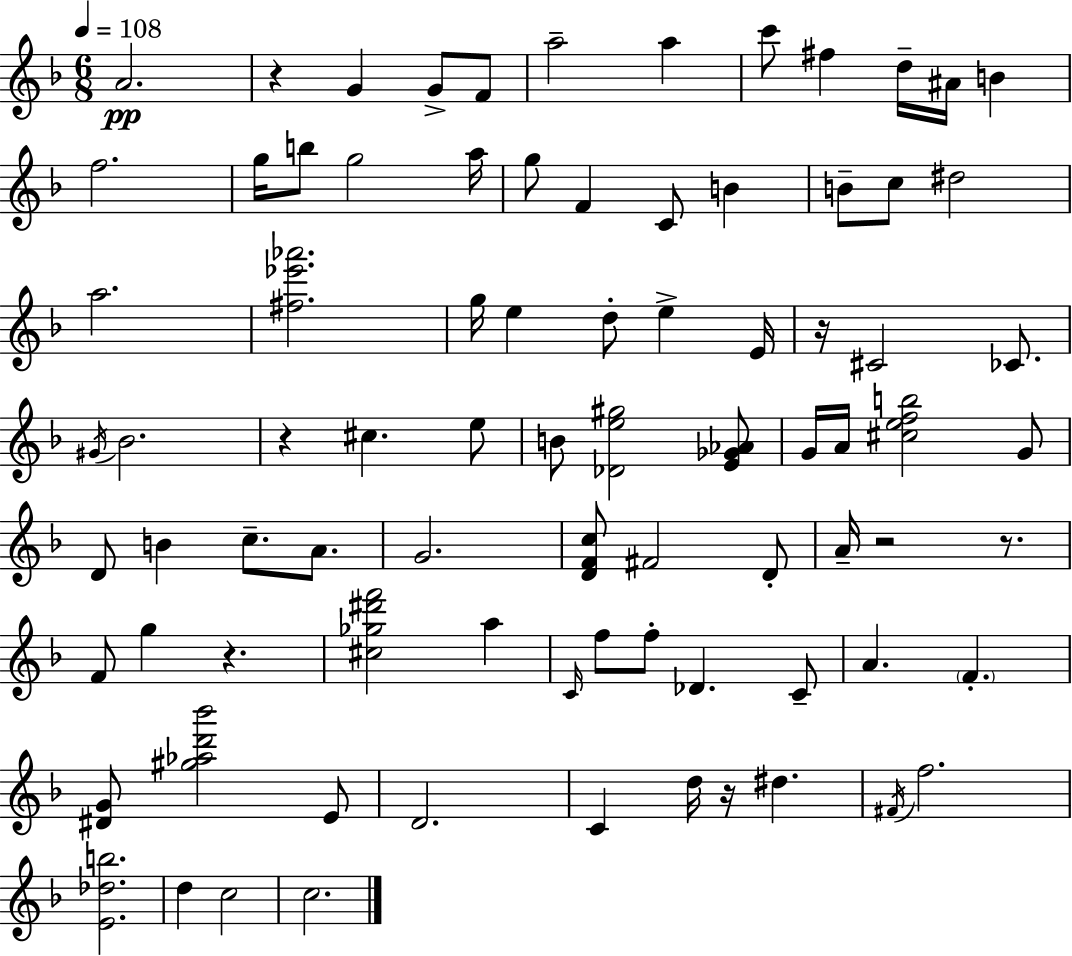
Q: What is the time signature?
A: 6/8